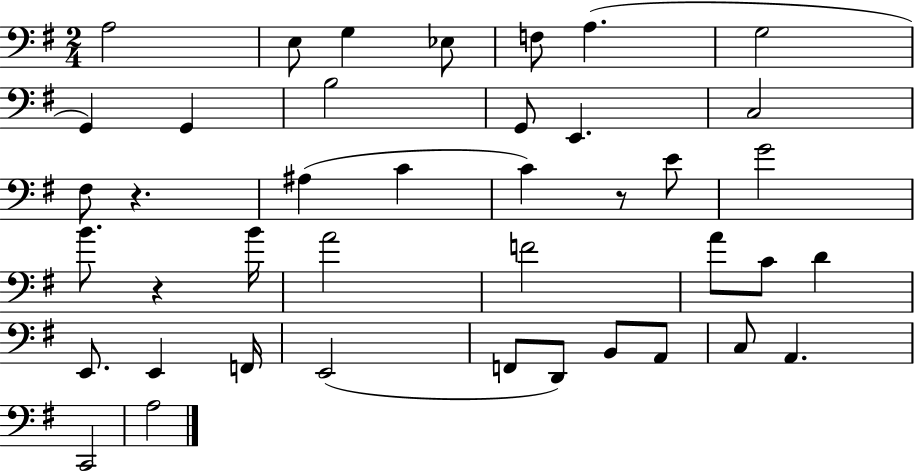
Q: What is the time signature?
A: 2/4